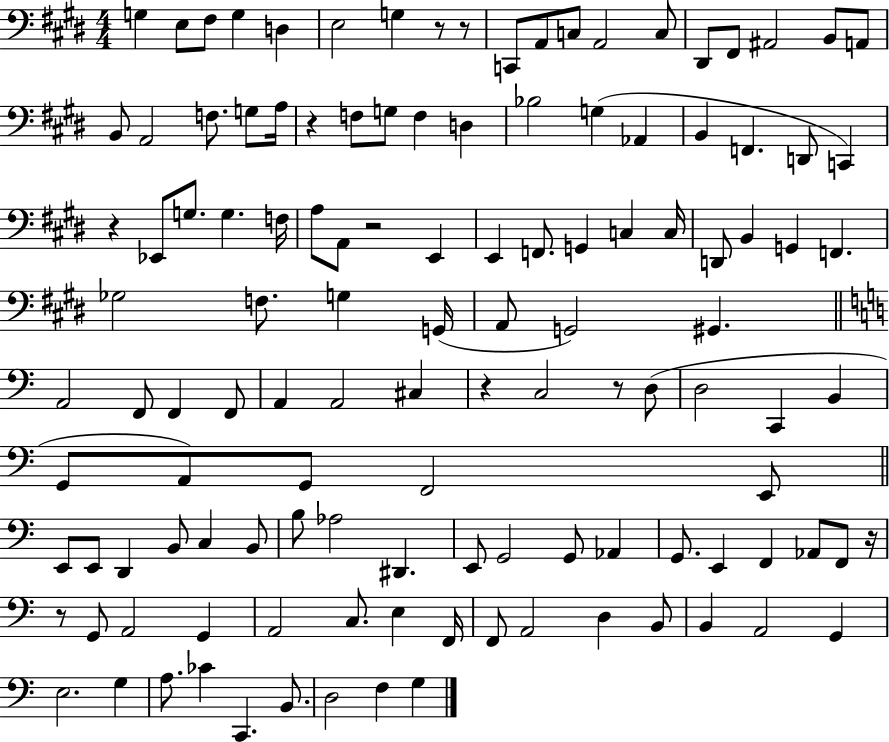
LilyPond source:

{
  \clef bass
  \numericTimeSignature
  \time 4/4
  \key e \major
  g4 e8 fis8 g4 d4 | e2 g4 r8 r8 | c,8 a,8 c8 a,2 c8 | dis,8 fis,8 ais,2 b,8 a,8 | \break b,8 a,2 f8. g8 a16 | r4 f8 g8 f4 d4 | bes2 g4( aes,4 | b,4 f,4. d,8 c,4) | \break r4 ees,8 g8. g4. f16 | a8 a,8 r2 e,4 | e,4 f,8. g,4 c4 c16 | d,8 b,4 g,4 f,4. | \break ges2 f8. g4 g,16( | a,8 g,2) gis,4. | \bar "||" \break \key c \major a,2 f,8 f,4 f,8 | a,4 a,2 cis4 | r4 c2 r8 d8( | d2 c,4 b,4 | \break g,8 a,8) g,8 f,2 e,8 | \bar "||" \break \key a \minor e,8 e,8 d,4 b,8 c4 b,8 | b8 aes2 dis,4. | e,8 g,2 g,8 aes,4 | g,8. e,4 f,4 aes,8 f,8 r16 | \break r8 g,8 a,2 g,4 | a,2 c8. e4 f,16 | f,8 a,2 d4 b,8 | b,4 a,2 g,4 | \break e2. g4 | a8. ces'4 c,4. b,8. | d2 f4 g4 | \bar "|."
}